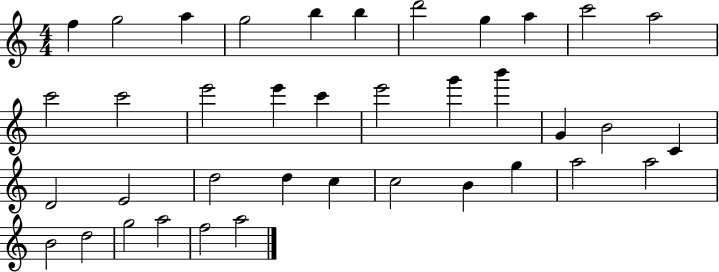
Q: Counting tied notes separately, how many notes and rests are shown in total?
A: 38